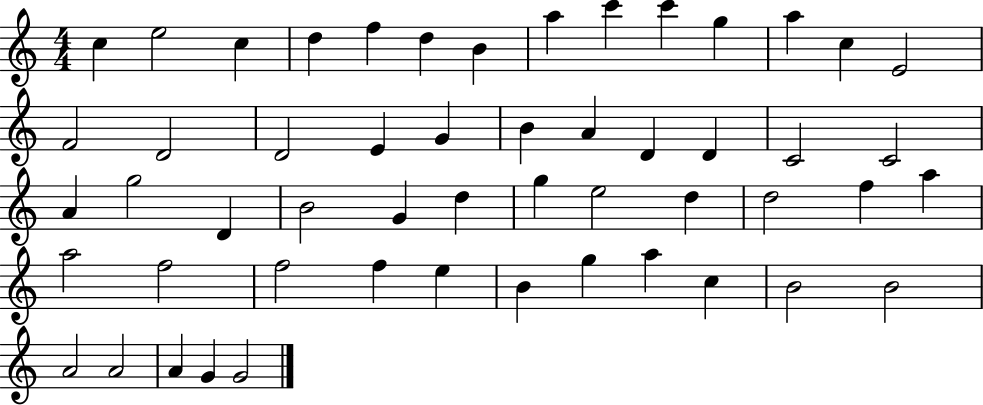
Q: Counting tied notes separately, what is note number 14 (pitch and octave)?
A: E4